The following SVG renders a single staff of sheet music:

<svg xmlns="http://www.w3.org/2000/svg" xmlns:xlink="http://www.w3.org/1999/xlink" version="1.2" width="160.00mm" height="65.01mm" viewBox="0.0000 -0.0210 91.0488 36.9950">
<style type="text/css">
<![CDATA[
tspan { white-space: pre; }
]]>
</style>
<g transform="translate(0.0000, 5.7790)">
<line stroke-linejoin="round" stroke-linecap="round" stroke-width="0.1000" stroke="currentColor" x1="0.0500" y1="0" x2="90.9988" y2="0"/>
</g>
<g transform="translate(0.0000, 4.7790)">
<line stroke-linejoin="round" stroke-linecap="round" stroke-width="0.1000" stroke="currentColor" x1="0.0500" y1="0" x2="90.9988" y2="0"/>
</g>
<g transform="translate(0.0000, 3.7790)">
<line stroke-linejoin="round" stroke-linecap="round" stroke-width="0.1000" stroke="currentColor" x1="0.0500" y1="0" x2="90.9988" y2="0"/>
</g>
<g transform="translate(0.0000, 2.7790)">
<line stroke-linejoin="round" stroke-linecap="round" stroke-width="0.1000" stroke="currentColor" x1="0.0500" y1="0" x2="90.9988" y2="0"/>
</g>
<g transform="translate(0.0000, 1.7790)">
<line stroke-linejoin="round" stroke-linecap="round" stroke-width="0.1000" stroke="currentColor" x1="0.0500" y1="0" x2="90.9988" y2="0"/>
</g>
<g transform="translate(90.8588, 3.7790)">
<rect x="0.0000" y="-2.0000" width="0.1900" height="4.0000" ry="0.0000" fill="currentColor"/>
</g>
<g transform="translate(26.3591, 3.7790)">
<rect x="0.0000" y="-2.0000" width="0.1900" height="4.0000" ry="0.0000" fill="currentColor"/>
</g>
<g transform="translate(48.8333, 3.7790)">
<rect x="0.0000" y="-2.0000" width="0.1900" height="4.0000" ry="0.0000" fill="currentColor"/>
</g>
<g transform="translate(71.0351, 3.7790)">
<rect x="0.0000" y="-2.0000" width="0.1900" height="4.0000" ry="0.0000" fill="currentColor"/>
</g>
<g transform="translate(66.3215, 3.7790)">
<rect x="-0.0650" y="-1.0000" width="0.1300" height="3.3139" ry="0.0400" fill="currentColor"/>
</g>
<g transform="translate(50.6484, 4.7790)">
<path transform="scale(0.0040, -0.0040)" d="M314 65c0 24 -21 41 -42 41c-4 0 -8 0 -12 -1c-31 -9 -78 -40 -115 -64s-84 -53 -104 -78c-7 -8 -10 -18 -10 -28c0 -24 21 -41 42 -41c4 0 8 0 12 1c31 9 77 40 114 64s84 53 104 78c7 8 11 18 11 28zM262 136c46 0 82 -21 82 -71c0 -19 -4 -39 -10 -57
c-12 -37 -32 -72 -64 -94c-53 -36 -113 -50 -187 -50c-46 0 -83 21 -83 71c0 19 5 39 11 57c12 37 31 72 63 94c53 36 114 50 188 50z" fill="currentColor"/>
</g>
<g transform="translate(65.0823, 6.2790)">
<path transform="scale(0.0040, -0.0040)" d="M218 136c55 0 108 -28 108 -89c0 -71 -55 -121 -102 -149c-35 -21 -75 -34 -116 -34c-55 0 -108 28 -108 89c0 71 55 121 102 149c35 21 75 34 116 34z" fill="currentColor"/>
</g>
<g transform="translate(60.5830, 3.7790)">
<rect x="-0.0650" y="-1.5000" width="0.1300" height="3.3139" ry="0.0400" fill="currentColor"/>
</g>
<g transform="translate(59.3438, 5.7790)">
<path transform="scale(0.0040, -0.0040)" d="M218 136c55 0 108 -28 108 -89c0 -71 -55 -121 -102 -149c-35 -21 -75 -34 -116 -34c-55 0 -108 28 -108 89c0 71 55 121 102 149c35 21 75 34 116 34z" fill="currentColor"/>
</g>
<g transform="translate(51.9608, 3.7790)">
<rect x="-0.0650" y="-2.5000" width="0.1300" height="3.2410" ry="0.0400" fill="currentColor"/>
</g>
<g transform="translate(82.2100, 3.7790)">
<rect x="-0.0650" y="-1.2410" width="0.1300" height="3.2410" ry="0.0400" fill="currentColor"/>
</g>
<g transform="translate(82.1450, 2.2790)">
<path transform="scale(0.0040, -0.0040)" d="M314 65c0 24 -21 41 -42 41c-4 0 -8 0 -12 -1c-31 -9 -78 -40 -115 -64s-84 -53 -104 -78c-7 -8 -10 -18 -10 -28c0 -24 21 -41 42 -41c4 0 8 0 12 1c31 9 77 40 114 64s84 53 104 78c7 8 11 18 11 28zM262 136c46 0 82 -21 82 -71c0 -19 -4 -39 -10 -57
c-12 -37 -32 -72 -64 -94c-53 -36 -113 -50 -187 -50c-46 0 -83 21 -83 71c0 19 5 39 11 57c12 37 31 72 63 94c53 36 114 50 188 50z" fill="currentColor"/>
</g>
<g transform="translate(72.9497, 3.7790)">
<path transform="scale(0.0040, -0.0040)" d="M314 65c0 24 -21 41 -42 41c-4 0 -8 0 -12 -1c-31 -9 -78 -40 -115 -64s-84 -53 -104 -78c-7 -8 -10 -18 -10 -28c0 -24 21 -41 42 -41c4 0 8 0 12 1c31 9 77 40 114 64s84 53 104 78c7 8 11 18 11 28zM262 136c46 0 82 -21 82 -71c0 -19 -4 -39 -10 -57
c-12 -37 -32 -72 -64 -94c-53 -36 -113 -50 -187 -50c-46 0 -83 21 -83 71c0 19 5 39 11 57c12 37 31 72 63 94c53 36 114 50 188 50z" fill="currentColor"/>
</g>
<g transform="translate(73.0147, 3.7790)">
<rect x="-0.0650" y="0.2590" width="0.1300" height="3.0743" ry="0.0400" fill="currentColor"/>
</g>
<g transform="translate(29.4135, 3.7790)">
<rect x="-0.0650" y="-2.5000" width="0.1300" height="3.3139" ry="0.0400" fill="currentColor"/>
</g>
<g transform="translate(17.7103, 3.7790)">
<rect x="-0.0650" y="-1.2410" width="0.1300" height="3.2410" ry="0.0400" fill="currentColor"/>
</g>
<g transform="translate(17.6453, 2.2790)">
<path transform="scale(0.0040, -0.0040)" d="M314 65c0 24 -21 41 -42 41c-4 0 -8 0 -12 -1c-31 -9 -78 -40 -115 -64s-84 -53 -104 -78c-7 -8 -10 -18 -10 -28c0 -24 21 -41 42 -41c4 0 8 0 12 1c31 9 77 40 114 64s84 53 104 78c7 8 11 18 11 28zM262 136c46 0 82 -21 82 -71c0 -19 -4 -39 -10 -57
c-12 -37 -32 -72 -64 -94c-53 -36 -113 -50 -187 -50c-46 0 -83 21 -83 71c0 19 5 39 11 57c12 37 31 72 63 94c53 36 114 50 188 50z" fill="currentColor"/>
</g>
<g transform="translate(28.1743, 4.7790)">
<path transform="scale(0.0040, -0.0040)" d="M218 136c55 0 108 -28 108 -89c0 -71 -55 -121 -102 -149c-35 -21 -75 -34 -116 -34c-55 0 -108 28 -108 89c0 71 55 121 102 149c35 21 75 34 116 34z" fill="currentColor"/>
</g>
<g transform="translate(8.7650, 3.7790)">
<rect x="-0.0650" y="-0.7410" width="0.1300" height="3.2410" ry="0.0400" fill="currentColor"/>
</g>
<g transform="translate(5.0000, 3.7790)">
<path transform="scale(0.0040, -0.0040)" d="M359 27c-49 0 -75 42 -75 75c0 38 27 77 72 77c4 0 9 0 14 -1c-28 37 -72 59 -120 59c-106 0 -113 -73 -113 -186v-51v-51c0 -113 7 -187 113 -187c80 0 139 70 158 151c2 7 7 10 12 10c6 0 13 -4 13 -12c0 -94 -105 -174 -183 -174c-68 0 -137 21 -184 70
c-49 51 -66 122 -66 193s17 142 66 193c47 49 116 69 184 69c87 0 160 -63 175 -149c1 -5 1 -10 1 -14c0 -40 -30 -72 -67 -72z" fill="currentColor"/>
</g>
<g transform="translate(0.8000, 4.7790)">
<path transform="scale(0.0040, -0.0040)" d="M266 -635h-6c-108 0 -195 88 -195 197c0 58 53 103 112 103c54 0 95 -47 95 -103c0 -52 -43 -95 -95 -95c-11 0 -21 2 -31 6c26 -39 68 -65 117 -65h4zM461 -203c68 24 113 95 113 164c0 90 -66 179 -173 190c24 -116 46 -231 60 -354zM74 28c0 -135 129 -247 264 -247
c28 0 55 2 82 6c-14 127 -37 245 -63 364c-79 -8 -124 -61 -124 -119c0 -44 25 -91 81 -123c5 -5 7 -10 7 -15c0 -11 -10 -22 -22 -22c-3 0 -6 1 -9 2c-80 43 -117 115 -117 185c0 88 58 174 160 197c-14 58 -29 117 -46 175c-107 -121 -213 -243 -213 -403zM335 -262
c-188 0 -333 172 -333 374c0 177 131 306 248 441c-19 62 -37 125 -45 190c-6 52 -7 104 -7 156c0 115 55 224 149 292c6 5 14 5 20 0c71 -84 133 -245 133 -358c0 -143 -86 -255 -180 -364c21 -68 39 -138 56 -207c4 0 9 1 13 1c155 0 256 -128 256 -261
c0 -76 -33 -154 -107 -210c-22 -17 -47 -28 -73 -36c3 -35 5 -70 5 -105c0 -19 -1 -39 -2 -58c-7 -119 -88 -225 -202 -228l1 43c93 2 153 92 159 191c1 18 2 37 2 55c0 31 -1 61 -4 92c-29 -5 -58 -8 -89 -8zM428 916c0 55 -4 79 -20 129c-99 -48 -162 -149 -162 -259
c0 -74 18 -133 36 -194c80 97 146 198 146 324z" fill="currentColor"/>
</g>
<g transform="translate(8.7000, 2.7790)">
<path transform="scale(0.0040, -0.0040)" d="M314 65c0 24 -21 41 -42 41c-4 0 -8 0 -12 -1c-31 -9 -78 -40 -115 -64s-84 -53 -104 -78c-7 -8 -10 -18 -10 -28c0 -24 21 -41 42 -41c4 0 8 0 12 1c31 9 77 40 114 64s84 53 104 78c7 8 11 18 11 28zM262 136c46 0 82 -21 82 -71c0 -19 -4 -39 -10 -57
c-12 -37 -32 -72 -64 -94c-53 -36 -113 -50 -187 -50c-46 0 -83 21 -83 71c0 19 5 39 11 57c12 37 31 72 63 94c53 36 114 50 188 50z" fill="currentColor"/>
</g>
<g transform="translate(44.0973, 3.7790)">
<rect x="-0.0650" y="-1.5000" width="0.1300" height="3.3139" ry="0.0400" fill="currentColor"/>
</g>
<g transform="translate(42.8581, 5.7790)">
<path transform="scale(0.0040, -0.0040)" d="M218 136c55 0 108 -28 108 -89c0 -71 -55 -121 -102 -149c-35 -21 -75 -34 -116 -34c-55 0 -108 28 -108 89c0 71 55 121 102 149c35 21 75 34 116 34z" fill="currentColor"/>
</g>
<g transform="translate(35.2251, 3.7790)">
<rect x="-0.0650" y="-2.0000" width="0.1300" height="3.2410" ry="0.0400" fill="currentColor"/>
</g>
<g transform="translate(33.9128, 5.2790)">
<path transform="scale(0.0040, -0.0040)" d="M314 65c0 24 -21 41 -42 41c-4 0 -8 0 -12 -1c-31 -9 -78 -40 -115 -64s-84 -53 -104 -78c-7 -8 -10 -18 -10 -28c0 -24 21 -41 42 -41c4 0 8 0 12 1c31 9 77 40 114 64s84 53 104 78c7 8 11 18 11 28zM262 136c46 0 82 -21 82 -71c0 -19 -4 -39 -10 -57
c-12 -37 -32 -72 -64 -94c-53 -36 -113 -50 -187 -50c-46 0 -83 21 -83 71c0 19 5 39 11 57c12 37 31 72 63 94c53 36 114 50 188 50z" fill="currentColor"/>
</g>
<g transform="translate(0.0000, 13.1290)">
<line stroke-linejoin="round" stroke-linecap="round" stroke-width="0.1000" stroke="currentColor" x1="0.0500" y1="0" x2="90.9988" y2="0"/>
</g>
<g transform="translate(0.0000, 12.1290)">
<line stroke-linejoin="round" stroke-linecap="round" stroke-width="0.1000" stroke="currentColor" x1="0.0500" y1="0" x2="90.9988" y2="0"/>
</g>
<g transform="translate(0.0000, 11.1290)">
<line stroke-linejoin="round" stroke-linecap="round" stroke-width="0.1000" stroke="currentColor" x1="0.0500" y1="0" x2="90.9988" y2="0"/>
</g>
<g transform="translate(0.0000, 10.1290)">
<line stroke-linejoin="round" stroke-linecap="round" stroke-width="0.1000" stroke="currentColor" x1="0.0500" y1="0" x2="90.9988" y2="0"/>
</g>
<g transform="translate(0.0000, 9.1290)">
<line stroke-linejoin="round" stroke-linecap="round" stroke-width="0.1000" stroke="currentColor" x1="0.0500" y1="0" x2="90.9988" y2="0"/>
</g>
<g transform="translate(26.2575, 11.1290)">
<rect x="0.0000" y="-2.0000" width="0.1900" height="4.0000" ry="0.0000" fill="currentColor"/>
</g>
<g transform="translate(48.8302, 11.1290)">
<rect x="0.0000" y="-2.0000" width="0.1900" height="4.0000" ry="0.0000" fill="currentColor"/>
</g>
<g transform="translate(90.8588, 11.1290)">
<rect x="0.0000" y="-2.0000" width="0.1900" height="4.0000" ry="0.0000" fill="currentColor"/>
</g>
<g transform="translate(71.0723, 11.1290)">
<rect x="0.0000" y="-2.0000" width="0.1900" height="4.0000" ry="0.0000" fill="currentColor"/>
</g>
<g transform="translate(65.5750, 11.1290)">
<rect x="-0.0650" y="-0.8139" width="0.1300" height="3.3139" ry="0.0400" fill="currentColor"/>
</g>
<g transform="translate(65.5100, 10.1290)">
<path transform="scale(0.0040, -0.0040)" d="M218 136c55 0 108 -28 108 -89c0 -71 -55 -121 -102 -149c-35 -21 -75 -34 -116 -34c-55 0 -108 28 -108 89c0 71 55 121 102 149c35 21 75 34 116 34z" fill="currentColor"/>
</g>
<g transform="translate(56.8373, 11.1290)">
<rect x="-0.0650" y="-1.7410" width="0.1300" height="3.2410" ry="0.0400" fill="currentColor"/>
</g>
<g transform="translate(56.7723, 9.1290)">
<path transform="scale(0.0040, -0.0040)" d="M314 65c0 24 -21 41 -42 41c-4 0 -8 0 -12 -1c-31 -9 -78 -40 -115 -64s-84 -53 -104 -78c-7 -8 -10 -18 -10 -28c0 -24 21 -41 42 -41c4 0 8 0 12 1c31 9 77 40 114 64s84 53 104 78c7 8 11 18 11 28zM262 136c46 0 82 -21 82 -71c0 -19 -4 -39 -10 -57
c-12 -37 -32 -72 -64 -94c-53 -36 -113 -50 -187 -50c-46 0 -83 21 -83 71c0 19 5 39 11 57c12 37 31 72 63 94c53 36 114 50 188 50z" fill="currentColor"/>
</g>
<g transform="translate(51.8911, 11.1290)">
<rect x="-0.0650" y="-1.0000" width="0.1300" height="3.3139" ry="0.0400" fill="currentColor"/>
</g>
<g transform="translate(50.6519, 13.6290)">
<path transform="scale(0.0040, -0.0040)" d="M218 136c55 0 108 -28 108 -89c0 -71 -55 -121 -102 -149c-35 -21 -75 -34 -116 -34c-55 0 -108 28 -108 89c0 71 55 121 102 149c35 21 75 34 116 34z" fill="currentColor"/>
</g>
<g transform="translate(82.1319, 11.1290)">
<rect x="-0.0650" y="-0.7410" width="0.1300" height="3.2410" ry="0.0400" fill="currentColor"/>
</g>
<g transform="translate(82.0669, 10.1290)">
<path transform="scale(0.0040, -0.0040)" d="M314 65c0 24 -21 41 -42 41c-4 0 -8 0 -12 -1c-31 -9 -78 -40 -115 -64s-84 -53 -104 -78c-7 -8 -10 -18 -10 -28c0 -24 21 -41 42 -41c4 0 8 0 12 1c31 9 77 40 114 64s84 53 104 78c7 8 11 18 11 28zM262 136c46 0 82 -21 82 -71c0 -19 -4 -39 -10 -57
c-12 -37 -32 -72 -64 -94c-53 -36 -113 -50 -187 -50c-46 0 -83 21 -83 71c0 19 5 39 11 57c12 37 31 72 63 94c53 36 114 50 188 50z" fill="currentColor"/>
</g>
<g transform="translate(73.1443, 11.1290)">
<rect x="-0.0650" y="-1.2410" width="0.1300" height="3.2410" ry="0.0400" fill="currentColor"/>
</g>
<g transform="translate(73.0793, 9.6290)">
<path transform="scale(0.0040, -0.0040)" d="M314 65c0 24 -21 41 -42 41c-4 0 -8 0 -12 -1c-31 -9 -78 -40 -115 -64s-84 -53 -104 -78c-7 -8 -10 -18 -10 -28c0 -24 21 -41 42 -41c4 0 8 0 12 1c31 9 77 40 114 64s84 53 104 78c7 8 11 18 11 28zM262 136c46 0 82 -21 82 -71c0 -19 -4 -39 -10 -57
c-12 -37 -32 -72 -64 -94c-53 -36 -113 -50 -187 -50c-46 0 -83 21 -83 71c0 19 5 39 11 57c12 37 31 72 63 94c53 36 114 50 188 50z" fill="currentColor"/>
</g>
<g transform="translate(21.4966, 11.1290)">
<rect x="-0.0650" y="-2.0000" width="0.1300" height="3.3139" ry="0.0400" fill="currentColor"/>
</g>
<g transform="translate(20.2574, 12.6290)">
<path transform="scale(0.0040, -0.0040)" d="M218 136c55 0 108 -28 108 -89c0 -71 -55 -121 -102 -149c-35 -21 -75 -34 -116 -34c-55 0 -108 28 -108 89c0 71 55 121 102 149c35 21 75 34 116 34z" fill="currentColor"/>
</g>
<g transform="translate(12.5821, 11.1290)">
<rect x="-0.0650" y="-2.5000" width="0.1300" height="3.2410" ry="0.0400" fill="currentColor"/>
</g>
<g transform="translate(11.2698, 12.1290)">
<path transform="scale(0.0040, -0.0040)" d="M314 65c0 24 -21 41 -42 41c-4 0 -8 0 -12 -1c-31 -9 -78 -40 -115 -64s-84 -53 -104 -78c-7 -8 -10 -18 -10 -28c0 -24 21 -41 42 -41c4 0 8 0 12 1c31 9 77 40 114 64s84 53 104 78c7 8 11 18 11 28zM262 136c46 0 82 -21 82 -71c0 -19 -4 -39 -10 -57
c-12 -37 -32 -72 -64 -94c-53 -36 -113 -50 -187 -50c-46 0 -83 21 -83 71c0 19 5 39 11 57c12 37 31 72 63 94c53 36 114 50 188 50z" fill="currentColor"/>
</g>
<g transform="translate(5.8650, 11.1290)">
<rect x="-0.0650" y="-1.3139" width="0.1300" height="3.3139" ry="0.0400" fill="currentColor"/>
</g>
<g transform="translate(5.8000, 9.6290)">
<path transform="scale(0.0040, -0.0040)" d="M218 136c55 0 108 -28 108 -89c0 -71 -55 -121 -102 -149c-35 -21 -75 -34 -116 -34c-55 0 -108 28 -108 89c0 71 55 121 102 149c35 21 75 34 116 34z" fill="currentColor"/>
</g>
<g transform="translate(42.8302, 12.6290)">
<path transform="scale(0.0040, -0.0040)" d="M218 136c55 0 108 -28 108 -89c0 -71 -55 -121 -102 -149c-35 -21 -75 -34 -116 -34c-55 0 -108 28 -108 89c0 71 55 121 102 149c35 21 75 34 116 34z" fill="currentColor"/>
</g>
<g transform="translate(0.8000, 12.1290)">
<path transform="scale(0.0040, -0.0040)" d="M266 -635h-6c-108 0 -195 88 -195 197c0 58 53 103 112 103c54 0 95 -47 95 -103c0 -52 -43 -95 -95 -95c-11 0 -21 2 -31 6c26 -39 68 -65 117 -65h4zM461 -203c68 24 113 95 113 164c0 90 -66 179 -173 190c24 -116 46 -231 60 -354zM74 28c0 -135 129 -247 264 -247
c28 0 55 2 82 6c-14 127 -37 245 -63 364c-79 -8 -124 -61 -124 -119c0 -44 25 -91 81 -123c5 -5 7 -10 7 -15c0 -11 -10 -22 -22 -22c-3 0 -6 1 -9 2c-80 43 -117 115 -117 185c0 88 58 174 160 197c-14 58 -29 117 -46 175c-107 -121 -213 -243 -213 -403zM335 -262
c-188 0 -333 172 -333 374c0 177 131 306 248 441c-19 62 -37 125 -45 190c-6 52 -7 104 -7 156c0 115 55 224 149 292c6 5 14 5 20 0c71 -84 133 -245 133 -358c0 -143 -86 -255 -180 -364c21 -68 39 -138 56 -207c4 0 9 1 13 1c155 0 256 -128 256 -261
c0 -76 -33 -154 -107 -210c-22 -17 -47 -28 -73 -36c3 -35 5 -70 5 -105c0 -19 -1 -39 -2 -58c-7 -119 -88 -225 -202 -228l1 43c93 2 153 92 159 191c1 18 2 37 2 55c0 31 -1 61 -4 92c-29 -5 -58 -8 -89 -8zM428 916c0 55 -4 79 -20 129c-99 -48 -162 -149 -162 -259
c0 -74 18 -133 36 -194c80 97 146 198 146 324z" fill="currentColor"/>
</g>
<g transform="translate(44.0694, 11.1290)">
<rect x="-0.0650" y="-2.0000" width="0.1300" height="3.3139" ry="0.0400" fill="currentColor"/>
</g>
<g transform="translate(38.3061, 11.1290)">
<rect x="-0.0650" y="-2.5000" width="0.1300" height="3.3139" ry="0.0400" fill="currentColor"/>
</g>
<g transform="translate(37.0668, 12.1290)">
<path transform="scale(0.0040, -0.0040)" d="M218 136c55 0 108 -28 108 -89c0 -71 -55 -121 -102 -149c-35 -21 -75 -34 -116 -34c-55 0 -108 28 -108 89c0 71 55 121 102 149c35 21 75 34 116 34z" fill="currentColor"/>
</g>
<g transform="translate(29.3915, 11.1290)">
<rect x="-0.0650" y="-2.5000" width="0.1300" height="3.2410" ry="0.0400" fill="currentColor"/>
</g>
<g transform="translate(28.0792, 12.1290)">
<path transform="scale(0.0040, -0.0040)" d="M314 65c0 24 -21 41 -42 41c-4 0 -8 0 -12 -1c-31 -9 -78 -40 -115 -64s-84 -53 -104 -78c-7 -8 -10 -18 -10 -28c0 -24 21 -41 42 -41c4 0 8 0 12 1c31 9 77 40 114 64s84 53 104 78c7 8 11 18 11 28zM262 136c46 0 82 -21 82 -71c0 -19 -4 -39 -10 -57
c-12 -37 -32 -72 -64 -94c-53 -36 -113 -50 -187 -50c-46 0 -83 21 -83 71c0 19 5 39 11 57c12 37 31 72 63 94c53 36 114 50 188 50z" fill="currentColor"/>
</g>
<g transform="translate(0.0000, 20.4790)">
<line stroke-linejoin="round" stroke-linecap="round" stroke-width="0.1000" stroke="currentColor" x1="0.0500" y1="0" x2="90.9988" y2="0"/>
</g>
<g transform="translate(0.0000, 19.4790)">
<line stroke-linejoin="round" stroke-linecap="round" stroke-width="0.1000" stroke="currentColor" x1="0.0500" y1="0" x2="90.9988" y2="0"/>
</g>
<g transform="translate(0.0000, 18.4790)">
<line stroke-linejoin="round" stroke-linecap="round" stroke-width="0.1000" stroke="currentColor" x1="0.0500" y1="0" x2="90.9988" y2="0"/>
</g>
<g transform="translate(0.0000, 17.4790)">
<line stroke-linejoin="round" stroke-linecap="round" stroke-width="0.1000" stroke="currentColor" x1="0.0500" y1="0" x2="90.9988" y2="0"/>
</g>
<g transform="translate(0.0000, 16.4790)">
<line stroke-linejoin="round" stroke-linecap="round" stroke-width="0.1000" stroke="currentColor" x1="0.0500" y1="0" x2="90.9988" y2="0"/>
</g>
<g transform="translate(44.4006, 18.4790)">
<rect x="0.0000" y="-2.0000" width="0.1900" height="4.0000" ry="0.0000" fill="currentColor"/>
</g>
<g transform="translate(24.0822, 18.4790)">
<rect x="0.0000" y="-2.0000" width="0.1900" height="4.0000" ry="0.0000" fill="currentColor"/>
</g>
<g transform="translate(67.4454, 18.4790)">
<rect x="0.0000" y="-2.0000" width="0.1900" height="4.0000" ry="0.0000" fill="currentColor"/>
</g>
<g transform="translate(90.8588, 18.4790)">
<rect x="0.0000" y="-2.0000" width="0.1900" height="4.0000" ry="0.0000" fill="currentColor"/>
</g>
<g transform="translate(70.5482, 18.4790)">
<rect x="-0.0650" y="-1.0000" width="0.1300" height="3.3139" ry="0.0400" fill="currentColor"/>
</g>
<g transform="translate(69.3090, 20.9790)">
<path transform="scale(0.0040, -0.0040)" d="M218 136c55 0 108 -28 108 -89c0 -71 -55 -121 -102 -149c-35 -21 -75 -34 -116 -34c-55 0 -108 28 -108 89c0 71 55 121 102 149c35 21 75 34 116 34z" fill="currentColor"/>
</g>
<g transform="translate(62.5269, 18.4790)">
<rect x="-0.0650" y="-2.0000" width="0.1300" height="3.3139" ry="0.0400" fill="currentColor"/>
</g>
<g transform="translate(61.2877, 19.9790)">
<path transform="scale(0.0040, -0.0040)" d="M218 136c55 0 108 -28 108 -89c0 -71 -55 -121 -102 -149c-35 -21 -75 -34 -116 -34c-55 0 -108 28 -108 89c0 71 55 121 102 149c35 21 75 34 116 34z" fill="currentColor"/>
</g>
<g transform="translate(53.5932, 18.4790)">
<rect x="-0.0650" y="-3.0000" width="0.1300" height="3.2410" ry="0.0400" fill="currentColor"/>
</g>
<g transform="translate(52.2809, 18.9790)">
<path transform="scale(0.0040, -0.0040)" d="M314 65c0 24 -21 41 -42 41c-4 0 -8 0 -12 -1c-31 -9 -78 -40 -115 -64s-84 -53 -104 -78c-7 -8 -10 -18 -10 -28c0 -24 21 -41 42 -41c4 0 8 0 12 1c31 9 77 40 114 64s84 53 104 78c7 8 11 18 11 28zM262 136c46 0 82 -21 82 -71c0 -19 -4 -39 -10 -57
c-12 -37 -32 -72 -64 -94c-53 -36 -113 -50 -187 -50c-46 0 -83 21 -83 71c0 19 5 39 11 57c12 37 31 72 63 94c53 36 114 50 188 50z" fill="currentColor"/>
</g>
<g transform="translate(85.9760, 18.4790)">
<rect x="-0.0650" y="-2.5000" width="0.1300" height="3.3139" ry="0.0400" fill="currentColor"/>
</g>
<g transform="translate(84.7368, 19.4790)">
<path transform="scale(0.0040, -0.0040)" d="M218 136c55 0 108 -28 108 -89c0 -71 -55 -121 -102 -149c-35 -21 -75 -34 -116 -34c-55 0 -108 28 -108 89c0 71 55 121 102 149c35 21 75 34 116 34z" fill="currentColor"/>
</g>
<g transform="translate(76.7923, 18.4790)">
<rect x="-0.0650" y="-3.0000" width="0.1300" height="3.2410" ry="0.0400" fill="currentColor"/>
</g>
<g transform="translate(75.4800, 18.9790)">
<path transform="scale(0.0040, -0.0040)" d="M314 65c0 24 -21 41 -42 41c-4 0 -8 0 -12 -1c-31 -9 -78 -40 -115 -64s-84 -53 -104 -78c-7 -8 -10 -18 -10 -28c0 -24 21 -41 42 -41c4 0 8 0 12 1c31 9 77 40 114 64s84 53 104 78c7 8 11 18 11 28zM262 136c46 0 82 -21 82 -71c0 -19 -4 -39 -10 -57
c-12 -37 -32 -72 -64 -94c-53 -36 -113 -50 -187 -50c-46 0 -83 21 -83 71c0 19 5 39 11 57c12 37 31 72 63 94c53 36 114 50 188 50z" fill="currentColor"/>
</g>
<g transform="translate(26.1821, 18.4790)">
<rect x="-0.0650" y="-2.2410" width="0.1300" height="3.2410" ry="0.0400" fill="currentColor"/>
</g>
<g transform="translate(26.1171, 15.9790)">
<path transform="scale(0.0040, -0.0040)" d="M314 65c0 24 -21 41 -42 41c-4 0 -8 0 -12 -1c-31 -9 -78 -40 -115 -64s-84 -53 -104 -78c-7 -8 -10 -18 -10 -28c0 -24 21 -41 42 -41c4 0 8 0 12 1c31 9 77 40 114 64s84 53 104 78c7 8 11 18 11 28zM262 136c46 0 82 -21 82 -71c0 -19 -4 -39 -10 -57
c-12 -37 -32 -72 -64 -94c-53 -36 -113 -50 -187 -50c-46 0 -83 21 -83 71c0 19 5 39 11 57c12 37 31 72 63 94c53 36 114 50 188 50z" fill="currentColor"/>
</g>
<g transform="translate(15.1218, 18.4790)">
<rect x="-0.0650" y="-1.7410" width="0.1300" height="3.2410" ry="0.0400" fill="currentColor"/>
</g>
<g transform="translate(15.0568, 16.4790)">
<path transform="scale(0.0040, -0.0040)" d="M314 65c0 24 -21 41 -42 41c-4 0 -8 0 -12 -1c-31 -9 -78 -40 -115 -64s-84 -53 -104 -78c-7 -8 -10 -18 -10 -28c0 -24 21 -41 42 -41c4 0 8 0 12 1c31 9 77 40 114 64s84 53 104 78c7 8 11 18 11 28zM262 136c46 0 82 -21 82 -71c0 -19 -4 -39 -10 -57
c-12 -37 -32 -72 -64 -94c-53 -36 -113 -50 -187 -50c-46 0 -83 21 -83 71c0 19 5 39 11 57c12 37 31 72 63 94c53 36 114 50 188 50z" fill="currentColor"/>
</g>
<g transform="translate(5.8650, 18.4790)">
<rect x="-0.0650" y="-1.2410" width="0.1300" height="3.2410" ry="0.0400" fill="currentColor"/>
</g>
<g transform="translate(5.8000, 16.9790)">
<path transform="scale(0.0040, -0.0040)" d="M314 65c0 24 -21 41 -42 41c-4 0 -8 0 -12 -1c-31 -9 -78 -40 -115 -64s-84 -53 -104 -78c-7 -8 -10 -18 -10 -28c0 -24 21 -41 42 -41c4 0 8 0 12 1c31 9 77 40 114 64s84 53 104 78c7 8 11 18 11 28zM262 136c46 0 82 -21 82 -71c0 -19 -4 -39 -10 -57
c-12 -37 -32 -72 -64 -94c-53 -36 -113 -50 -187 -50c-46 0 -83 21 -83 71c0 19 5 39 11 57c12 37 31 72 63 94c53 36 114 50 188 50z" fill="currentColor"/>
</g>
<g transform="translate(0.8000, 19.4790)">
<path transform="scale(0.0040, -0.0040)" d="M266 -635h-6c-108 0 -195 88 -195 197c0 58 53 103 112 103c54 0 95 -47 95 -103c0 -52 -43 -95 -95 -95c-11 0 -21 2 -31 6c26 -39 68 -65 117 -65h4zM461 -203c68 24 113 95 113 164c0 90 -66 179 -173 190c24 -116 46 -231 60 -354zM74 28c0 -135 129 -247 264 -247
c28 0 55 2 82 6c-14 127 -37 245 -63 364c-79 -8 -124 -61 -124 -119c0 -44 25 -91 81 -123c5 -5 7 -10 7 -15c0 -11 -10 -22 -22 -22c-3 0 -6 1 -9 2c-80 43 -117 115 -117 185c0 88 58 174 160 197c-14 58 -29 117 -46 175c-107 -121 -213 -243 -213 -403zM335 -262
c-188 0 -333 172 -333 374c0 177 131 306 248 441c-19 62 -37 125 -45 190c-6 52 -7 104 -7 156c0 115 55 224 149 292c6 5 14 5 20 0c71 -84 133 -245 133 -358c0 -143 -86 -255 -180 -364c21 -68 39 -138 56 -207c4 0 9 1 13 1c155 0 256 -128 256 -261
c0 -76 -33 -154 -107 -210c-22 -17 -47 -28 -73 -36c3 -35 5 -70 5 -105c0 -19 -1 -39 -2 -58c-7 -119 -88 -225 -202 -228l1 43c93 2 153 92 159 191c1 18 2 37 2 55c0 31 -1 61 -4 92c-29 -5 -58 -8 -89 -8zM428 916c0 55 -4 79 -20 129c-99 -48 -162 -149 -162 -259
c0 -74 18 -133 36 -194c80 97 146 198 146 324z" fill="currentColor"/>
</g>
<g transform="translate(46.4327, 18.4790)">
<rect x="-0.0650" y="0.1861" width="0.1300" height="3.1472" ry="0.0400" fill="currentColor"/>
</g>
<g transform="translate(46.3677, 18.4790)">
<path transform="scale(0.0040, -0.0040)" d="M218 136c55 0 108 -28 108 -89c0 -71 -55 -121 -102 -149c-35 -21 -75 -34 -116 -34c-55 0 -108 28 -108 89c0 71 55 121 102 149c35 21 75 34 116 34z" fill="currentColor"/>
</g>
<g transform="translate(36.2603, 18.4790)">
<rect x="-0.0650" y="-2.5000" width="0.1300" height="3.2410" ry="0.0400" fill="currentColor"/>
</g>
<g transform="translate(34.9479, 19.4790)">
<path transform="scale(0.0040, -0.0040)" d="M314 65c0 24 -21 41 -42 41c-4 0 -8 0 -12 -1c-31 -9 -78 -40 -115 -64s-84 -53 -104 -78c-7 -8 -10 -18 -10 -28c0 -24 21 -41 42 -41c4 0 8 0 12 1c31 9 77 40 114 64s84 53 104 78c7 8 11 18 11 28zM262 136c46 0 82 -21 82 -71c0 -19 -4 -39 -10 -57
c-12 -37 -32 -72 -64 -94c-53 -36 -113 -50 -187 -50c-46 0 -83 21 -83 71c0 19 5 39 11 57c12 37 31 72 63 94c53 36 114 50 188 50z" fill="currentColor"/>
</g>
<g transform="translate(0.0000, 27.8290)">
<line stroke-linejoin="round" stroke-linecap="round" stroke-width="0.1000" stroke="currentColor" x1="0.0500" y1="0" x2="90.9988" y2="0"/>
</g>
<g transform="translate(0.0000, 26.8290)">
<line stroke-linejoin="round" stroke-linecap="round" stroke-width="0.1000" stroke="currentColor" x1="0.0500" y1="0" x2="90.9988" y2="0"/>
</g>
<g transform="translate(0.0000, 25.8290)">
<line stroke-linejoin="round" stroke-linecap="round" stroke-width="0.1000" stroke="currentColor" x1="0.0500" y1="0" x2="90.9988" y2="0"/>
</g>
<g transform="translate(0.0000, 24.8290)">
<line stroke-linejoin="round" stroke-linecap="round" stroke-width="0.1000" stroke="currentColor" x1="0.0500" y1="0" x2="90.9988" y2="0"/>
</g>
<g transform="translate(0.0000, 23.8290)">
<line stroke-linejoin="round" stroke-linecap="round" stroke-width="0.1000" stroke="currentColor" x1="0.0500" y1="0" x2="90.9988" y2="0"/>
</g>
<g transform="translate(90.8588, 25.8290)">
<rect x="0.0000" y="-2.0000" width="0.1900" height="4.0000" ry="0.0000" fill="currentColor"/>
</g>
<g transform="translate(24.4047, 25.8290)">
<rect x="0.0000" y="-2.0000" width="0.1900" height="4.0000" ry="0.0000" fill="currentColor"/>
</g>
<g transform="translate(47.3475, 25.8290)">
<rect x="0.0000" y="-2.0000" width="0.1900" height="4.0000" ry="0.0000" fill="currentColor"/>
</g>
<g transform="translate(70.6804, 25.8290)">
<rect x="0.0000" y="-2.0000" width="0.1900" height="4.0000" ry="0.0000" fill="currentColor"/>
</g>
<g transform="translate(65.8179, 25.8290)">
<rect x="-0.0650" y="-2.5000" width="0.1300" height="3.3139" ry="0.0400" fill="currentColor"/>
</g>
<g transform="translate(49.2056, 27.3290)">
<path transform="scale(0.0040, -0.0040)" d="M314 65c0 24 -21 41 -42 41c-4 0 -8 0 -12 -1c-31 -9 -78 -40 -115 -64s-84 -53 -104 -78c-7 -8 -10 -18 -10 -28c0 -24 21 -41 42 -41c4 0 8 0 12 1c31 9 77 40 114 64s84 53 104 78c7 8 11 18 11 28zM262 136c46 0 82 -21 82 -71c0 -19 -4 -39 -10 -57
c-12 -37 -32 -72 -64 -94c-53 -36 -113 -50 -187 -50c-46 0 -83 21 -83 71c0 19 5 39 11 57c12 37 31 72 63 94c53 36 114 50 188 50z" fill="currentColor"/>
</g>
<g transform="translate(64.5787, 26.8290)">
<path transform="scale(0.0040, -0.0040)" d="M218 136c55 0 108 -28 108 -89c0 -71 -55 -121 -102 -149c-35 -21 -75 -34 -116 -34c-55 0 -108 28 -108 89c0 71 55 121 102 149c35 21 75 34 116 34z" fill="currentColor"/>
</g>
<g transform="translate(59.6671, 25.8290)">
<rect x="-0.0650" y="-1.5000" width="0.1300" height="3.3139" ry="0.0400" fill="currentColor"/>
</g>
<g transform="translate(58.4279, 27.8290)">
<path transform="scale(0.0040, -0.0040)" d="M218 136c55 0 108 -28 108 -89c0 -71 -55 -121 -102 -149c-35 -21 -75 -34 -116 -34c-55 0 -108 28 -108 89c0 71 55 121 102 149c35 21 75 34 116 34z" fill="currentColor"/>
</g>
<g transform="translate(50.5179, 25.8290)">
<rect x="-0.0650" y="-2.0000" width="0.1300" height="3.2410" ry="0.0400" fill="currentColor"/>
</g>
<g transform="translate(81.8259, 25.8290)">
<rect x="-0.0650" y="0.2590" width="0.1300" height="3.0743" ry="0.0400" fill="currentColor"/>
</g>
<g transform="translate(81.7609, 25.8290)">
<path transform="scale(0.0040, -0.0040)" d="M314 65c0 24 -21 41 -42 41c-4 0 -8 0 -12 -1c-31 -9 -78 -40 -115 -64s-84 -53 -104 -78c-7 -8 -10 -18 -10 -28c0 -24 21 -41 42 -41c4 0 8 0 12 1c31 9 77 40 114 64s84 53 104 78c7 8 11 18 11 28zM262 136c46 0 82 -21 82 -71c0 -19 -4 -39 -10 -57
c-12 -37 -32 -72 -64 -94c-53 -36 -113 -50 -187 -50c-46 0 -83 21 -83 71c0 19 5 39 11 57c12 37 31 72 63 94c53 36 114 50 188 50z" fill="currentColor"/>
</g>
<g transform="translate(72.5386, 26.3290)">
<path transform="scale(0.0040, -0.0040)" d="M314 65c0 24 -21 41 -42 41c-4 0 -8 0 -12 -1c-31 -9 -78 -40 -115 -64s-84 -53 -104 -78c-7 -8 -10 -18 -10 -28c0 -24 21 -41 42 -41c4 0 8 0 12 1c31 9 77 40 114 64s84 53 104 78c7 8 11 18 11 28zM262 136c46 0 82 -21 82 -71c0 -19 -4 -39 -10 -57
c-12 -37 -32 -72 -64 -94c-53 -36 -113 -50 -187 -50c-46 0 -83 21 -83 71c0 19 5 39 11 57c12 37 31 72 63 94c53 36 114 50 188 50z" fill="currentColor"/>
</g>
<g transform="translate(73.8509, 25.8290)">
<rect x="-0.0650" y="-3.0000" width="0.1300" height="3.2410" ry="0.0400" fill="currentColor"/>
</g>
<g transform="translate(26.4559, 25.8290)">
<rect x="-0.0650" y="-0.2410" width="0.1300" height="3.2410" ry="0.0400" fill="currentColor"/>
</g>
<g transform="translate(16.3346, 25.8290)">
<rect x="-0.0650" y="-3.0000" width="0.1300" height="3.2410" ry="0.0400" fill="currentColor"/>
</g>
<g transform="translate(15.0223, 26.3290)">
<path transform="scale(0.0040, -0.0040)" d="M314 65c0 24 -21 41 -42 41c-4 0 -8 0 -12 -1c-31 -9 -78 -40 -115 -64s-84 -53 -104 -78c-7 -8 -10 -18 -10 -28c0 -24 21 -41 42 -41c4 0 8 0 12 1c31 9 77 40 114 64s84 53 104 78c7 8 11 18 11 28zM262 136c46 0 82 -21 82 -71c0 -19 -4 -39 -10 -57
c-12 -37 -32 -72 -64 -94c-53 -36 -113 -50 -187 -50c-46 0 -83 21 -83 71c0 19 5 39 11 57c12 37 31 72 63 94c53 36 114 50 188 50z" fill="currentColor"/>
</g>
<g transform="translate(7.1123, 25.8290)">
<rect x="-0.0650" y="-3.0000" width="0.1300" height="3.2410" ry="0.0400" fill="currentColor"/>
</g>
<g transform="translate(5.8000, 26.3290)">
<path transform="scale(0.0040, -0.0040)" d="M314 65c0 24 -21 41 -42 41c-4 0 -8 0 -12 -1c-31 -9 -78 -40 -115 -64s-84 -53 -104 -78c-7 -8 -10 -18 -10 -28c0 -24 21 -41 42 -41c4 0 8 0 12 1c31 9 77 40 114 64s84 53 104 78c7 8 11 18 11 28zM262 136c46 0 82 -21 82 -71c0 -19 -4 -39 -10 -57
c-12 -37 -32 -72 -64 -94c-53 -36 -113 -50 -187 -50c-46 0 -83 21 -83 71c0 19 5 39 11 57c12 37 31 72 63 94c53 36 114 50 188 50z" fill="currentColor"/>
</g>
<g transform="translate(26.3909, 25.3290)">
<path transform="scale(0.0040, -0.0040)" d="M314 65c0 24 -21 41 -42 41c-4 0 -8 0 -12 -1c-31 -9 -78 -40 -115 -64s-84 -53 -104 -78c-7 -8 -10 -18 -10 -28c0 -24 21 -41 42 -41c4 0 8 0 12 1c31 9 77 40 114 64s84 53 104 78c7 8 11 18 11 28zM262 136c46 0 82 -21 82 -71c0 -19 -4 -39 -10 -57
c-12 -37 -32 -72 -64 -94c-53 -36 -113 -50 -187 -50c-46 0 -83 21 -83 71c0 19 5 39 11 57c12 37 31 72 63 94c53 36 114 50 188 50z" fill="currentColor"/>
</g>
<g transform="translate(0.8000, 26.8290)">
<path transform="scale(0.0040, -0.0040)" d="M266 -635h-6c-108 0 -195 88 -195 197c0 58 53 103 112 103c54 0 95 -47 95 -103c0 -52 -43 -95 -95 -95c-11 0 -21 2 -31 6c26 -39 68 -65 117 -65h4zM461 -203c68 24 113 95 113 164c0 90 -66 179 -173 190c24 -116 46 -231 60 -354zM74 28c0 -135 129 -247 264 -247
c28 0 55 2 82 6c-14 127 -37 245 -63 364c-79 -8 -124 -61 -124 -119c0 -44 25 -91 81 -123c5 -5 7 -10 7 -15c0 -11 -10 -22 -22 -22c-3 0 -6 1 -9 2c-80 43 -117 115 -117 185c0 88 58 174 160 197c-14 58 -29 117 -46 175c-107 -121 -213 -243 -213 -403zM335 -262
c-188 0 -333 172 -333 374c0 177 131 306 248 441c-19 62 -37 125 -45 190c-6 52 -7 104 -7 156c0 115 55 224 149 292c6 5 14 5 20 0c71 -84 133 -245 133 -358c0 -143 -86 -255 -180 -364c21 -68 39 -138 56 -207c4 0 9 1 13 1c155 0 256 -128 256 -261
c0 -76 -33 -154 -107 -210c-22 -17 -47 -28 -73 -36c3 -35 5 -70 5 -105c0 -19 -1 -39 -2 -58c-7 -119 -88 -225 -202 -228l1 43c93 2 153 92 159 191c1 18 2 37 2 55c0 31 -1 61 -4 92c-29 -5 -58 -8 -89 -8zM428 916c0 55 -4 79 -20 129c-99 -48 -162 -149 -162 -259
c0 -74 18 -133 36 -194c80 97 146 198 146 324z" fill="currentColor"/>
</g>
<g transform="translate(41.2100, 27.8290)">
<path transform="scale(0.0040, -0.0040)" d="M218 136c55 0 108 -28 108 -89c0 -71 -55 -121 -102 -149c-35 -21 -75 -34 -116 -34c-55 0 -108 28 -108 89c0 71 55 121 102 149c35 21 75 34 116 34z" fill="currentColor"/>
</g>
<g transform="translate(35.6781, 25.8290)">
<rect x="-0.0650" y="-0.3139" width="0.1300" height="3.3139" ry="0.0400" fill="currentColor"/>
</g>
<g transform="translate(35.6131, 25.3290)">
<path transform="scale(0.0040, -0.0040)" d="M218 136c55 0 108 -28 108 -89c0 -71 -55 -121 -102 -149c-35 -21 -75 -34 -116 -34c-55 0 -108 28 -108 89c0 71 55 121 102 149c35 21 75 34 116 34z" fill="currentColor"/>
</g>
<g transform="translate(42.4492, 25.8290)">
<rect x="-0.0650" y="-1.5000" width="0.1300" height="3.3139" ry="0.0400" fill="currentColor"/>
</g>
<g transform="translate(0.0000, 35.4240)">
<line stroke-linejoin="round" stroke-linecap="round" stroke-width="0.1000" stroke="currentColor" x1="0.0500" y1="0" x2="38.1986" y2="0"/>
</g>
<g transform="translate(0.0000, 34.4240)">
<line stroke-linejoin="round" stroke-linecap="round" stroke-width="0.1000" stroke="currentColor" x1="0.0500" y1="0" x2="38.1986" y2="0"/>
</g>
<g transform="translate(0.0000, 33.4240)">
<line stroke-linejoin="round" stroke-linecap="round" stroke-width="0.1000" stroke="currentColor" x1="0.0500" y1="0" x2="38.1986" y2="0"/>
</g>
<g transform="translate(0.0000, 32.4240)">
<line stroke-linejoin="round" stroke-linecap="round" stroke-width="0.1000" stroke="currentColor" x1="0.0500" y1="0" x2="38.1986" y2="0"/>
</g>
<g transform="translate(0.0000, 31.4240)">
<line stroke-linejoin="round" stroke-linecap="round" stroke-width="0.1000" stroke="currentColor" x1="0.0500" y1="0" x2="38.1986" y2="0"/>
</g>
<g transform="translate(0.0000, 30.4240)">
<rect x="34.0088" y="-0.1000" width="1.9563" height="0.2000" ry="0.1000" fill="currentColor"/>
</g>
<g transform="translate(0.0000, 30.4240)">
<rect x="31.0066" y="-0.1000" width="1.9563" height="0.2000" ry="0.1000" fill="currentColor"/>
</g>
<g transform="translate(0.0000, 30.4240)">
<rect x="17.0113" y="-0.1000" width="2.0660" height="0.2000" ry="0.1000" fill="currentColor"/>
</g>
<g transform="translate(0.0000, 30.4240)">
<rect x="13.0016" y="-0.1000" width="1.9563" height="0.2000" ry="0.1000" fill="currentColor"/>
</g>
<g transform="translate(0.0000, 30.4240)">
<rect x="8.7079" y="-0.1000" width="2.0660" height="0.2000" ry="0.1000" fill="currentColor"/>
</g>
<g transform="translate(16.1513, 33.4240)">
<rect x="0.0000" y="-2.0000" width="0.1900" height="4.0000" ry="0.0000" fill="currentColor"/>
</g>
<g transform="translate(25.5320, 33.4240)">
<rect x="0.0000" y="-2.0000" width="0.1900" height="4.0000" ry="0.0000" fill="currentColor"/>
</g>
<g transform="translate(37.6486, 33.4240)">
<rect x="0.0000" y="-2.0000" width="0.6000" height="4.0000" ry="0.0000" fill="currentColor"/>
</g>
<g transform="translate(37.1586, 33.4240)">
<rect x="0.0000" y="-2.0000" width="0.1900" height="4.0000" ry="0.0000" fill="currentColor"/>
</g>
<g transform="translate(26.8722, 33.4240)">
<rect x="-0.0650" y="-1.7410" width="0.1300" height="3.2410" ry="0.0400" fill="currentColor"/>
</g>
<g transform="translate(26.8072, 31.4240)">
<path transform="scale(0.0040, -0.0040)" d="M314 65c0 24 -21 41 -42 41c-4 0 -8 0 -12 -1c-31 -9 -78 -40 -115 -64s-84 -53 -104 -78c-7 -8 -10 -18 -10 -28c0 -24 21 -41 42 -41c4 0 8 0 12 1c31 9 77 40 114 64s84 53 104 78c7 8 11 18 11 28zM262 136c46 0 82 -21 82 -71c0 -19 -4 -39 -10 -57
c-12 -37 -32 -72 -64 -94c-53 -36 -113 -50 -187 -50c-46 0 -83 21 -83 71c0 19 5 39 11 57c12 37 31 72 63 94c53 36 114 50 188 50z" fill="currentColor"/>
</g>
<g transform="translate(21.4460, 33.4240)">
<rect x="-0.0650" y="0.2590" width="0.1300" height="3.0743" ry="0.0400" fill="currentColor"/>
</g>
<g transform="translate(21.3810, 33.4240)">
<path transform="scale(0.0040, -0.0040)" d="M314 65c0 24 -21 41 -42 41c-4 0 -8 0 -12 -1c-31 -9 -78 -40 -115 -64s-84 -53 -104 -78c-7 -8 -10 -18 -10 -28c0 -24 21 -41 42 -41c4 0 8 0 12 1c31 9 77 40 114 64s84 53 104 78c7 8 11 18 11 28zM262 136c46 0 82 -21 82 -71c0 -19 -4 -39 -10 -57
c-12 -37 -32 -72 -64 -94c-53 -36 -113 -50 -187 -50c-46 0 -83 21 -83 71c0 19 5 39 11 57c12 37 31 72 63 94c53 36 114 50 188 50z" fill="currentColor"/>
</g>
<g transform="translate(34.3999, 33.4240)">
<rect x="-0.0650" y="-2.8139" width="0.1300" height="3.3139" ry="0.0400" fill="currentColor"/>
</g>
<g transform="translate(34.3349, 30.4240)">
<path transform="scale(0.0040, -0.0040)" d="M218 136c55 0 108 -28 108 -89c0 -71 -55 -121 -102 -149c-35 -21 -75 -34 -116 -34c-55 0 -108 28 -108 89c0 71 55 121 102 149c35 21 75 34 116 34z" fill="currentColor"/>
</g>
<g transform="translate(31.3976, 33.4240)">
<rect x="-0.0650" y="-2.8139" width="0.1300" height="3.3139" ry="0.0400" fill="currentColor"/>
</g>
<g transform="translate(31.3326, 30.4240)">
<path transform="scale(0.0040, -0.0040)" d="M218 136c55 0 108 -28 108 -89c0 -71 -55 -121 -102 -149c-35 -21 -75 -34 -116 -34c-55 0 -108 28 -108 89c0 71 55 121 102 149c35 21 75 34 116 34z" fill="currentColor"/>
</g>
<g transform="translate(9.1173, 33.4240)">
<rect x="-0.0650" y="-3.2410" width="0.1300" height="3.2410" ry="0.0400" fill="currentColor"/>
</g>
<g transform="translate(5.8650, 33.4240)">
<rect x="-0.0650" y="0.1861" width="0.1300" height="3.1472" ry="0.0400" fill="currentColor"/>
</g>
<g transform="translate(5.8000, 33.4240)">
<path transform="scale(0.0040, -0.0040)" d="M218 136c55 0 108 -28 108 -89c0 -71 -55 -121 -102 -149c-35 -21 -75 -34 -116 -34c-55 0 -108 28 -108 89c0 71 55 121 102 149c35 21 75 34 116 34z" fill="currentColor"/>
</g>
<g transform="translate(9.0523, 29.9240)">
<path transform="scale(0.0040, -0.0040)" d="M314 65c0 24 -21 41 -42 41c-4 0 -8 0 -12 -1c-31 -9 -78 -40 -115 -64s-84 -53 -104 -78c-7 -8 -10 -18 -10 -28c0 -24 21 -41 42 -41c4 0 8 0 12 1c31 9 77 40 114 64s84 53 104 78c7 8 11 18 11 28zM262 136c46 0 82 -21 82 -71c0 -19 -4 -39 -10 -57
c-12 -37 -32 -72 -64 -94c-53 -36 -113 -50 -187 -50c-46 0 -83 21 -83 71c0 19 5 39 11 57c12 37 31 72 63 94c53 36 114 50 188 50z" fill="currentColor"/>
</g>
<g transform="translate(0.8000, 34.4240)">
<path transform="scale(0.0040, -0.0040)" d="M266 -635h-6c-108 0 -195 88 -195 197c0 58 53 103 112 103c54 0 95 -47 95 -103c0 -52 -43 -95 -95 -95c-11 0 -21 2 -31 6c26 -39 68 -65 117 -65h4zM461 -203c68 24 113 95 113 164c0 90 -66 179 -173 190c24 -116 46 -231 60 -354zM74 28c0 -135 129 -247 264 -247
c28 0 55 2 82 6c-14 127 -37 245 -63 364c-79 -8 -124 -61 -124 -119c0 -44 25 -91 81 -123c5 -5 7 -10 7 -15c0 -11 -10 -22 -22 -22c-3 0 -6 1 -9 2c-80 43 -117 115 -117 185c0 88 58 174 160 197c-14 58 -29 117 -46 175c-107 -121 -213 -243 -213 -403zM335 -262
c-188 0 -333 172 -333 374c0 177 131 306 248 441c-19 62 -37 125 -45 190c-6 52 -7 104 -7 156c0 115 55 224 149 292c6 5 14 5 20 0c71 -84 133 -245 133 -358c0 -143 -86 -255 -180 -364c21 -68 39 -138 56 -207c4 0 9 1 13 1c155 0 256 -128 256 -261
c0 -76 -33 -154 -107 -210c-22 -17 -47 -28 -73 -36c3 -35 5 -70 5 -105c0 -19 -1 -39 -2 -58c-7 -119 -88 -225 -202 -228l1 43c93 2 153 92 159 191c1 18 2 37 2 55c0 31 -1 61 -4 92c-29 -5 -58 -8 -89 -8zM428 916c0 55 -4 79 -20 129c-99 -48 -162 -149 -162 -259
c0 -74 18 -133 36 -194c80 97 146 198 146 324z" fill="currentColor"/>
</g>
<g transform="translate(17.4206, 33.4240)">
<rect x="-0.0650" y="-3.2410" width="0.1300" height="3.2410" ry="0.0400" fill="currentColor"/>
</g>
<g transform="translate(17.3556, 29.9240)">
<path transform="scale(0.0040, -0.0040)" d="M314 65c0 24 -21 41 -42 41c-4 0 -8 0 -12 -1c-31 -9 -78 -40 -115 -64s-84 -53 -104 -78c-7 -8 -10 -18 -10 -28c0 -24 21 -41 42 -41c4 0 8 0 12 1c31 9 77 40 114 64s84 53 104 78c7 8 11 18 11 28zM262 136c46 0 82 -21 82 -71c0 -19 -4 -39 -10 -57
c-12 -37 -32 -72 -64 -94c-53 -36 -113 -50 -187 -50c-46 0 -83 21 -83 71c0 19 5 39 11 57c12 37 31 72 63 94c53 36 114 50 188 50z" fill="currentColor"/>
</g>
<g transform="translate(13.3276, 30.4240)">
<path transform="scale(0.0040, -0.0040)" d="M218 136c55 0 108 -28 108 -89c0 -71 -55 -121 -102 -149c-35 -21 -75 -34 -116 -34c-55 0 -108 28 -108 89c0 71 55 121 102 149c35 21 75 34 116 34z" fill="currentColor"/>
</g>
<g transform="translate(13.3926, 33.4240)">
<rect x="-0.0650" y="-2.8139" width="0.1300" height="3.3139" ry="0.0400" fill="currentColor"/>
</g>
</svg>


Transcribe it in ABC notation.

X:1
T:
M:C
L:1/8
K:C
d4 e4 | G2 F4 E2 | G4 E2 D2 | B4 e4 |
e2 G4 F2 | G4 G2 F2 | D2 f4 d2 | e4 d4 |
e4 f4 | g4 G4 | B2 A4 F2 | D2 A4 G2 |
A4 A4 | c4 c2 E2 | F4 E2 G2 | A4 B4 |
B2 b4 a2 | b4 B4 | f4 a2 a2 |]